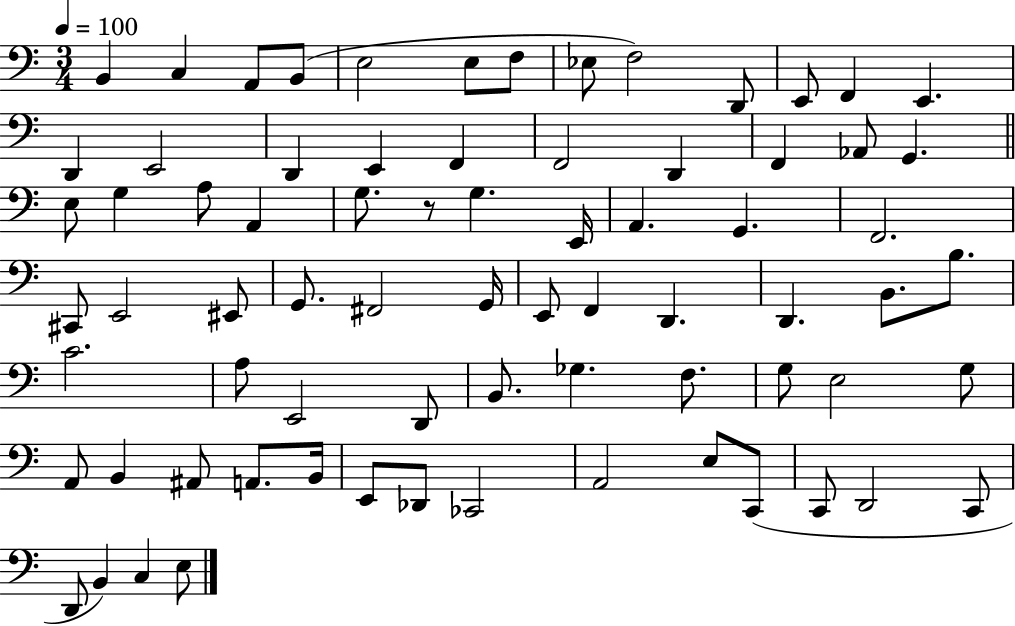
{
  \clef bass
  \numericTimeSignature
  \time 3/4
  \key c \major
  \tempo 4 = 100
  b,4 c4 a,8 b,8( | e2 e8 f8 | ees8 f2) d,8 | e,8 f,4 e,4. | \break d,4 e,2 | d,4 e,4 f,4 | f,2 d,4 | f,4 aes,8 g,4. | \break \bar "||" \break \key c \major e8 g4 a8 a,4 | g8. r8 g4. e,16 | a,4. g,4. | f,2. | \break cis,8 e,2 eis,8 | g,8. fis,2 g,16 | e,8 f,4 d,4. | d,4. b,8. b8. | \break c'2. | a8 e,2 d,8 | b,8. ges4. f8. | g8 e2 g8 | \break a,8 b,4 ais,8 a,8. b,16 | e,8 des,8 ces,2 | a,2 e8 c,8( | c,8 d,2 c,8 | \break d,8 b,4) c4 e8 | \bar "|."
}